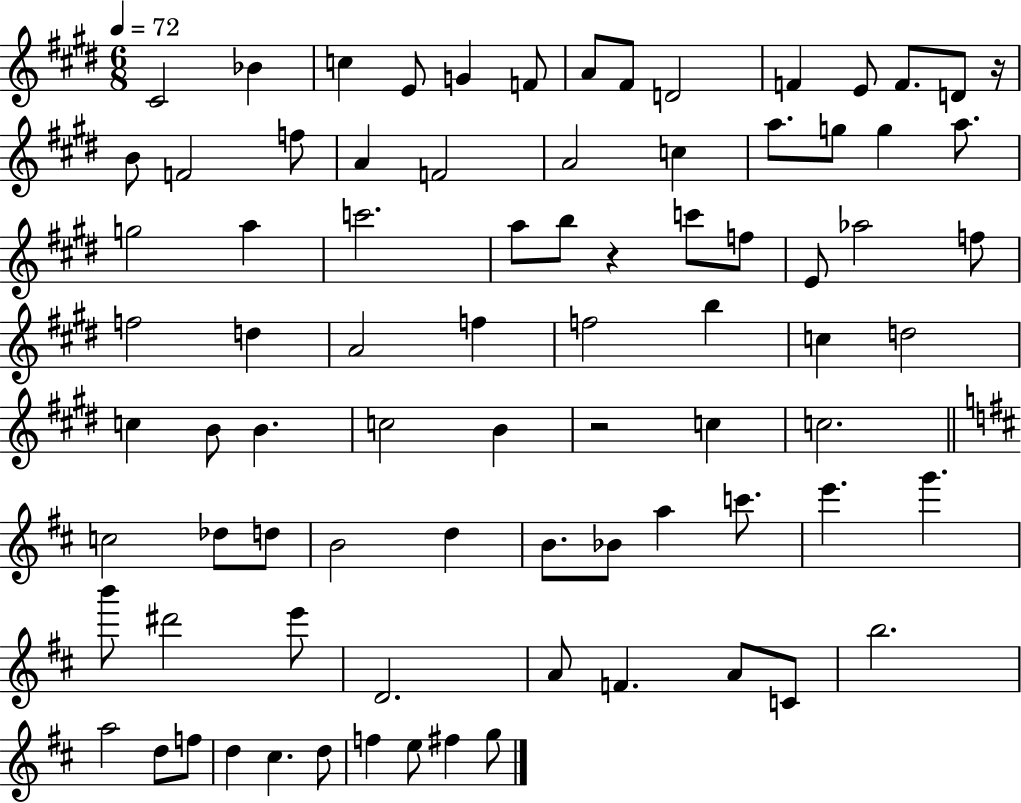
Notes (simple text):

C#4/h Bb4/q C5/q E4/e G4/q F4/e A4/e F#4/e D4/h F4/q E4/e F4/e. D4/e R/s B4/e F4/h F5/e A4/q F4/h A4/h C5/q A5/e. G5/e G5/q A5/e. G5/h A5/q C6/h. A5/e B5/e R/q C6/e F5/e E4/e Ab5/h F5/e F5/h D5/q A4/h F5/q F5/h B5/q C5/q D5/h C5/q B4/e B4/q. C5/h B4/q R/h C5/q C5/h. C5/h Db5/e D5/e B4/h D5/q B4/e. Bb4/e A5/q C6/e. E6/q. G6/q. B6/e D#6/h E6/e D4/h. A4/e F4/q. A4/e C4/e B5/h. A5/h D5/e F5/e D5/q C#5/q. D5/e F5/q E5/e F#5/q G5/e